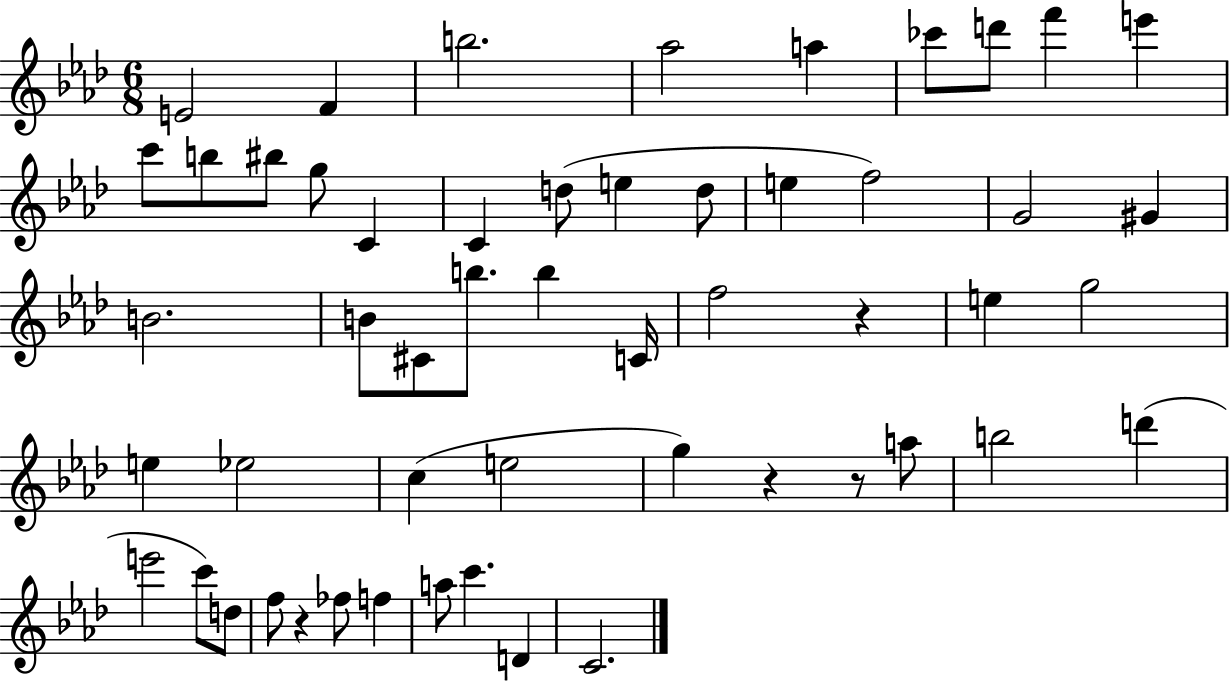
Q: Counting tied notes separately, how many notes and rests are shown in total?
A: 53